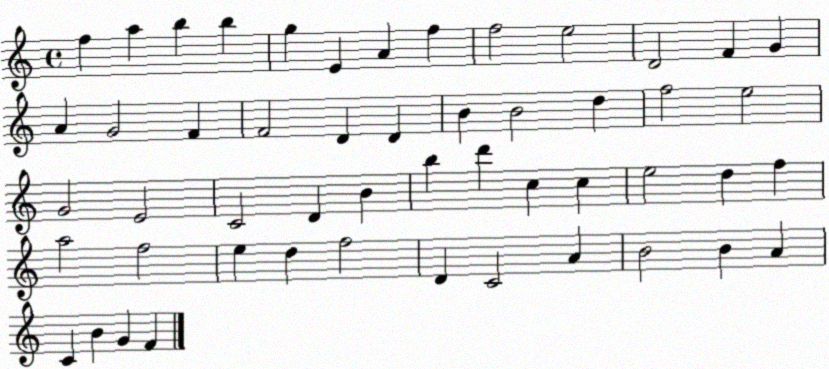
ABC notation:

X:1
T:
M:C
L:1/8
K:C
f2 a2 b2 b2 | g2 E2 A2 f2 | f4 e4 | D4 F2 G2 |
A2 G4 F2 | F4 D2 D2 | B2 B4 d2 | f4 e4 |
G4 E4 | C4 D2 B2 | b2 d'2 c2 c2 | e4 d2 f2 |
a4 f4 | e2 d2 f4 | D2 C4 A2 | B4 B2 A2 |
C2 B2 G2 F2 |]